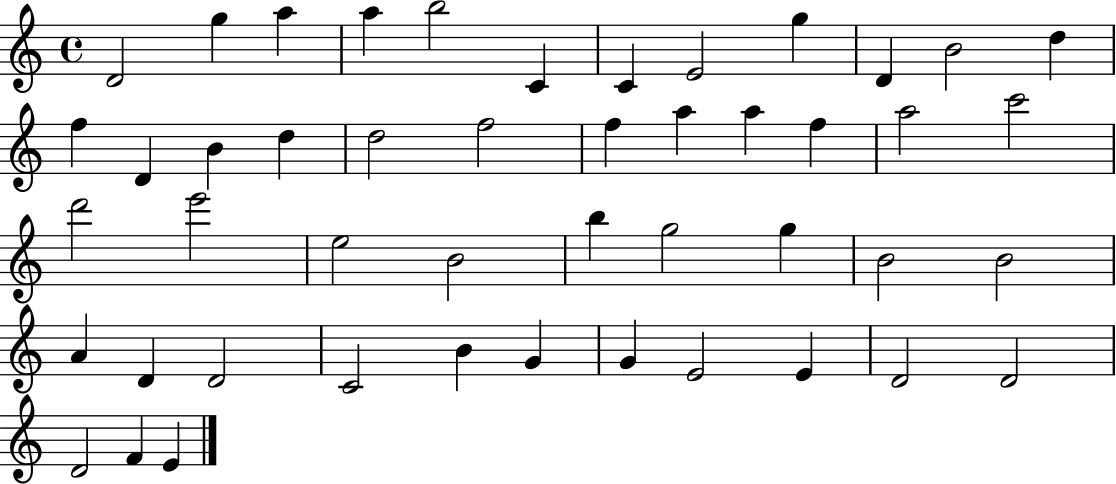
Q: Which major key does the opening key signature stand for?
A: C major